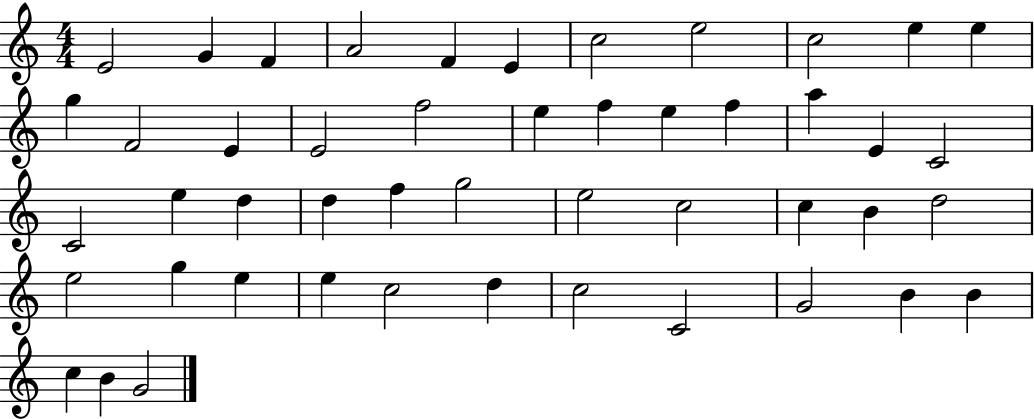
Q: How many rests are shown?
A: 0